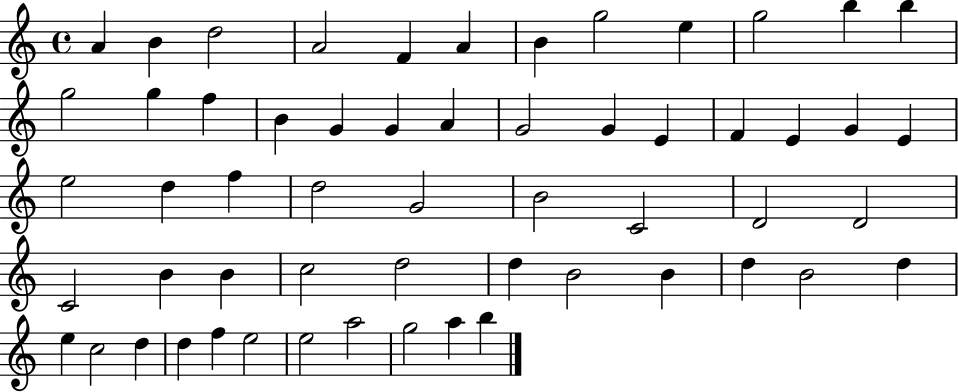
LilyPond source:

{
  \clef treble
  \time 4/4
  \defaultTimeSignature
  \key c \major
  a'4 b'4 d''2 | a'2 f'4 a'4 | b'4 g''2 e''4 | g''2 b''4 b''4 | \break g''2 g''4 f''4 | b'4 g'4 g'4 a'4 | g'2 g'4 e'4 | f'4 e'4 g'4 e'4 | \break e''2 d''4 f''4 | d''2 g'2 | b'2 c'2 | d'2 d'2 | \break c'2 b'4 b'4 | c''2 d''2 | d''4 b'2 b'4 | d''4 b'2 d''4 | \break e''4 c''2 d''4 | d''4 f''4 e''2 | e''2 a''2 | g''2 a''4 b''4 | \break \bar "|."
}